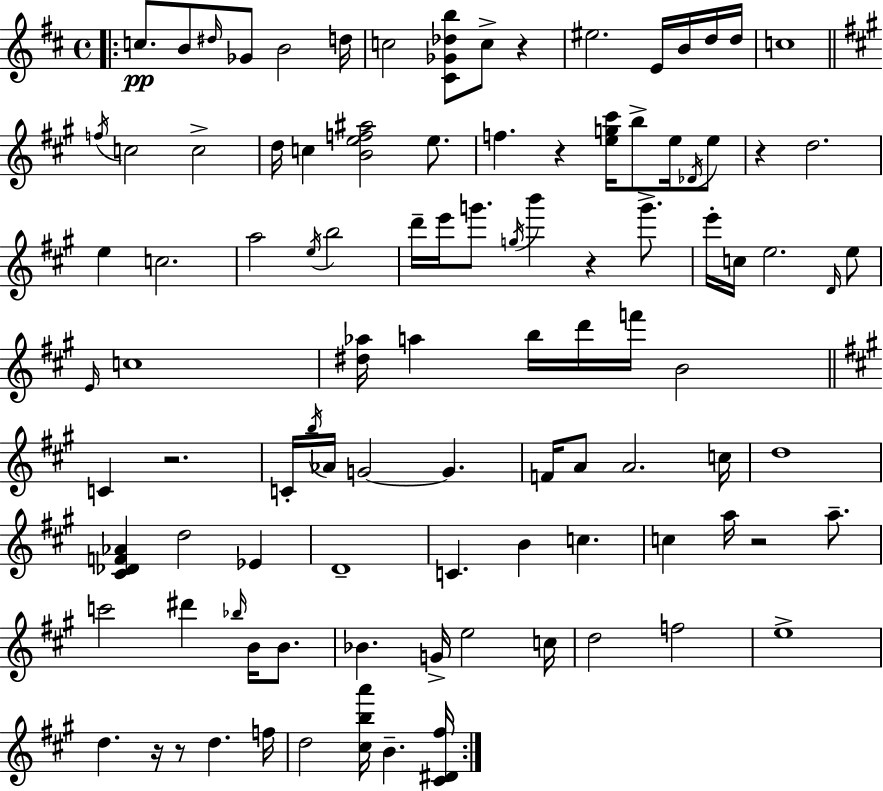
C5/e. B4/e {D#5/s} Gb4/e B4/h D5/s C5/h [C#4,Gb4,Db5,B5]/e C5/e R/q E#5/h. E4/s B4/s D5/s D5/s C5/w {F5/s} C5/h C5/h D5/s C5/q [B4,E5,F5,A#5]/h E5/e. F5/q. R/q [E5,G5,C#6]/s B5/e E5/s {Db4/s} E5/e R/q D5/h. E5/q C5/h. A5/h {E5/s} B5/h D6/s E6/s G6/e. {G5/s} B6/q R/q G6/e. E6/s C5/s E5/h. {D4/s} E5/e {E4/s} C5/w [D#5,Ab5]/s A5/q B5/s D6/s F6/s B4/h C4/q R/h. C4/s {B5/s} Ab4/s G4/h G4/q. F4/s A4/e A4/h. C5/s D5/w [C#4,Db4,F4,Ab4]/q D5/h Eb4/q D4/w C4/q. B4/q C5/q. C5/q A5/s R/h A5/e. C6/h D#6/q {Bb5/s} B4/s B4/e. Bb4/q. G4/s E5/h C5/s D5/h F5/h E5/w D5/q. R/s R/e D5/q. F5/s D5/h [C#5,B5,A6]/s B4/q. [C#4,D#4,F#5]/s